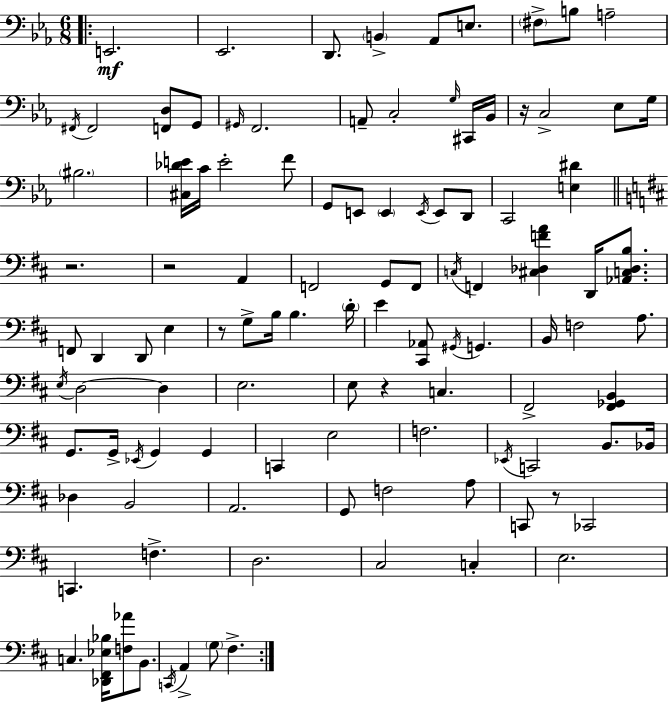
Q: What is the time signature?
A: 6/8